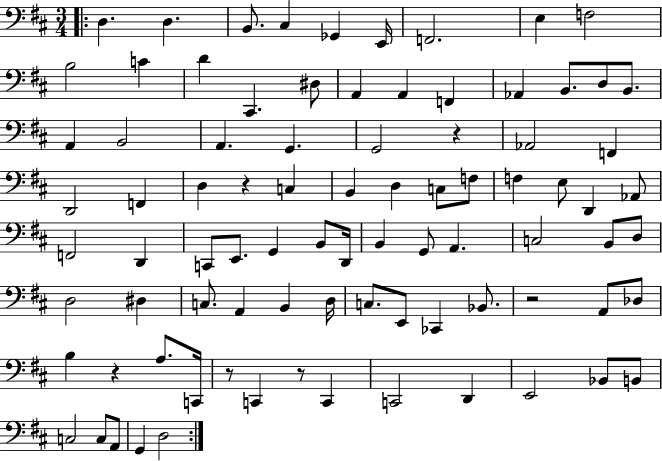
{
  \clef bass
  \numericTimeSignature
  \time 3/4
  \key d \major
  \repeat volta 2 { \bar ".|:" d4. d4. | b,8. cis4 ges,4 e,16 | f,2. | e4 f2 | \break b2 c'4 | d'4 cis,4. dis8 | a,4 a,4 f,4 | aes,4 b,8. d8 b,8. | \break a,4 b,2 | a,4. g,4. | g,2 r4 | aes,2 f,4 | \break d,2 f,4 | d4 r4 c4 | b,4 d4 c8 f8 | f4 e8 d,4 aes,8 | \break f,2 d,4 | c,8 e,8. g,4 b,8 d,16 | b,4 g,8 a,4. | c2 b,8 d8 | \break d2 dis4 | c8. a,4 b,4 d16 | c8. e,8 ces,4 bes,8. | r2 a,8 des8 | \break b4 r4 a8. c,16 | r8 c,4 r8 c,4 | c,2 d,4 | e,2 bes,8 b,8 | \break c2 c8 a,8 | g,4 d2 | }
}